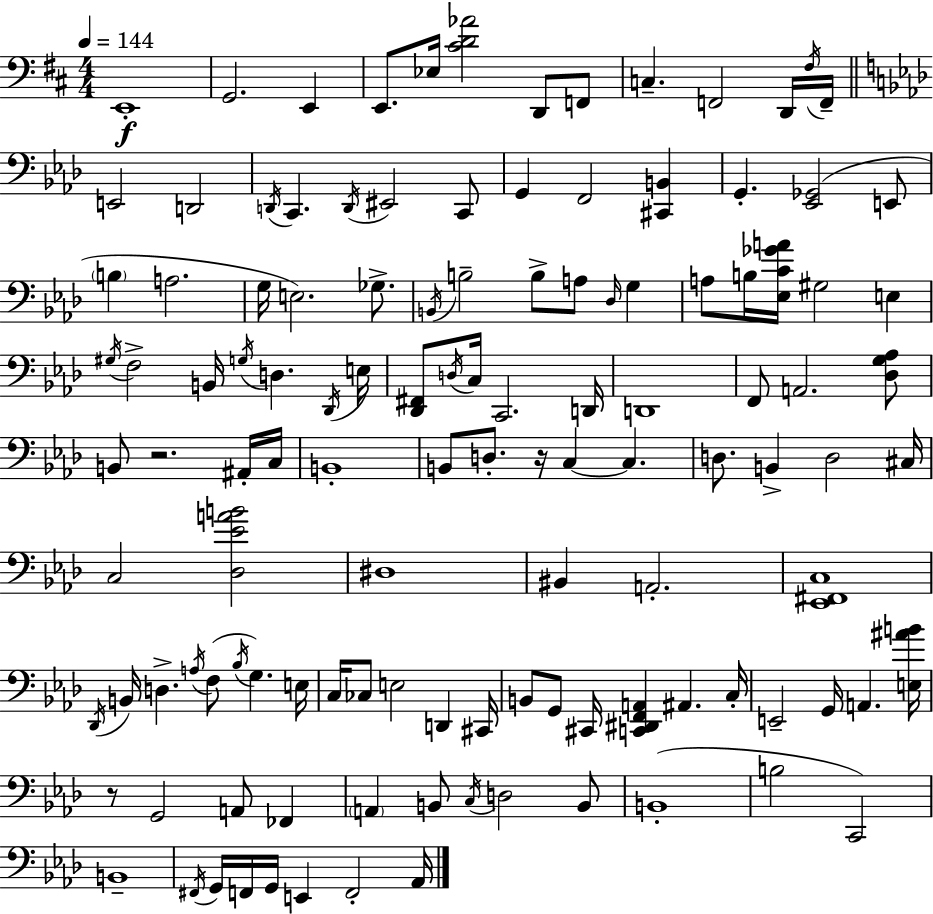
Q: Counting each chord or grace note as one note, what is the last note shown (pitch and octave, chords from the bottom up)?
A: Ab2